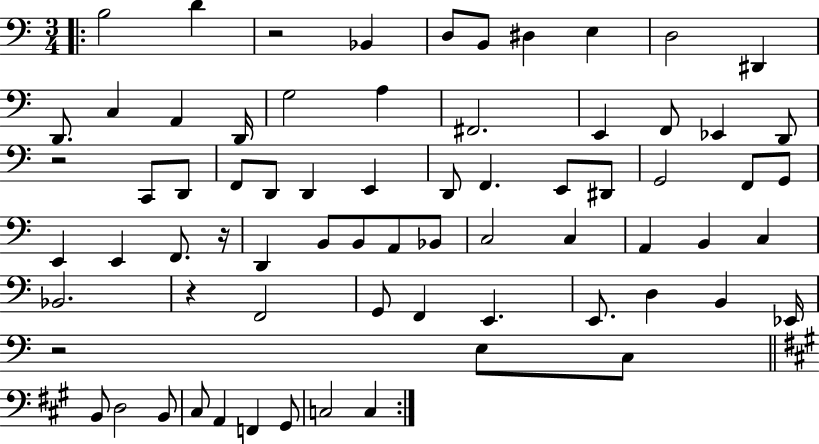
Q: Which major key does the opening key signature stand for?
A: C major